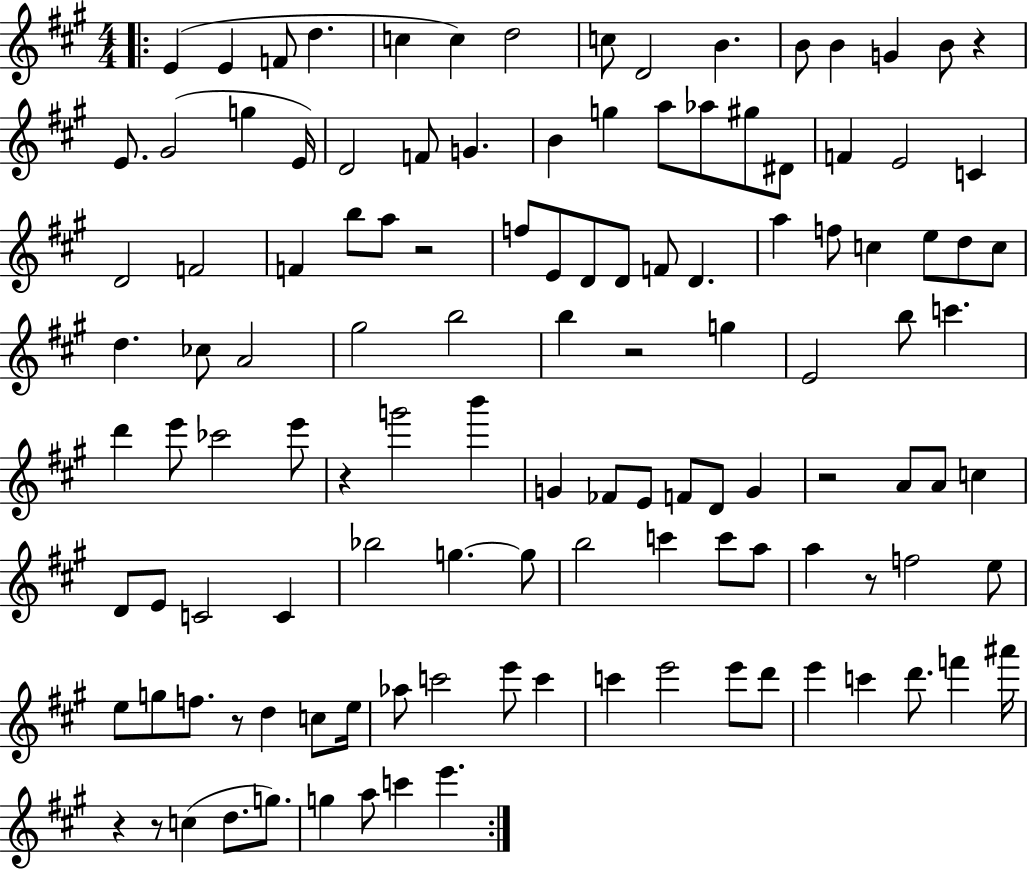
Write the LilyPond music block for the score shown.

{
  \clef treble
  \numericTimeSignature
  \time 4/4
  \key a \major
  \repeat volta 2 { \bar ".|:" e'4( e'4 f'8 d''4. | c''4 c''4) d''2 | c''8 d'2 b'4. | b'8 b'4 g'4 b'8 r4 | \break e'8. gis'2( g''4 e'16) | d'2 f'8 g'4. | b'4 g''4 a''8 aes''8 gis''8 dis'8 | f'4 e'2 c'4 | \break d'2 f'2 | f'4 b''8 a''8 r2 | f''8 e'8 d'8 d'8 f'8 d'4. | a''4 f''8 c''4 e''8 d''8 c''8 | \break d''4. ces''8 a'2 | gis''2 b''2 | b''4 r2 g''4 | e'2 b''8 c'''4. | \break d'''4 e'''8 ces'''2 e'''8 | r4 g'''2 b'''4 | g'4 fes'8 e'8 f'8 d'8 g'4 | r2 a'8 a'8 c''4 | \break d'8 e'8 c'2 c'4 | bes''2 g''4.~ g''8 | b''2 c'''4 c'''8 a''8 | a''4 r8 f''2 e''8 | \break e''8 g''8 f''8. r8 d''4 c''8 e''16 | aes''8 c'''2 e'''8 c'''4 | c'''4 e'''2 e'''8 d'''8 | e'''4 c'''4 d'''8. f'''4 ais'''16 | \break r4 r8 c''4( d''8. g''8.) | g''4 a''8 c'''4 e'''4. | }
}